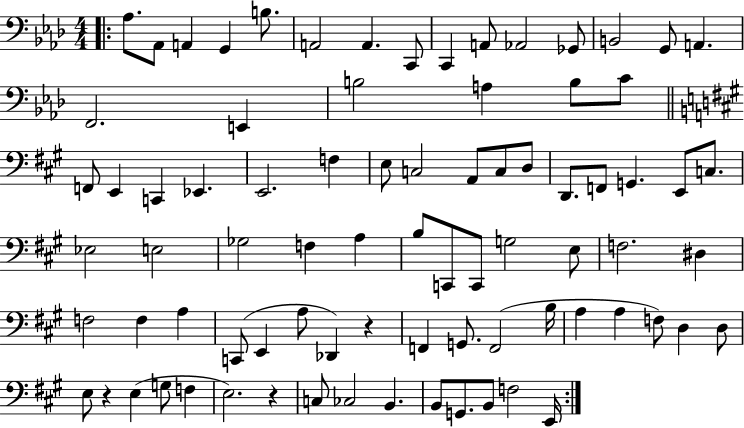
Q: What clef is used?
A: bass